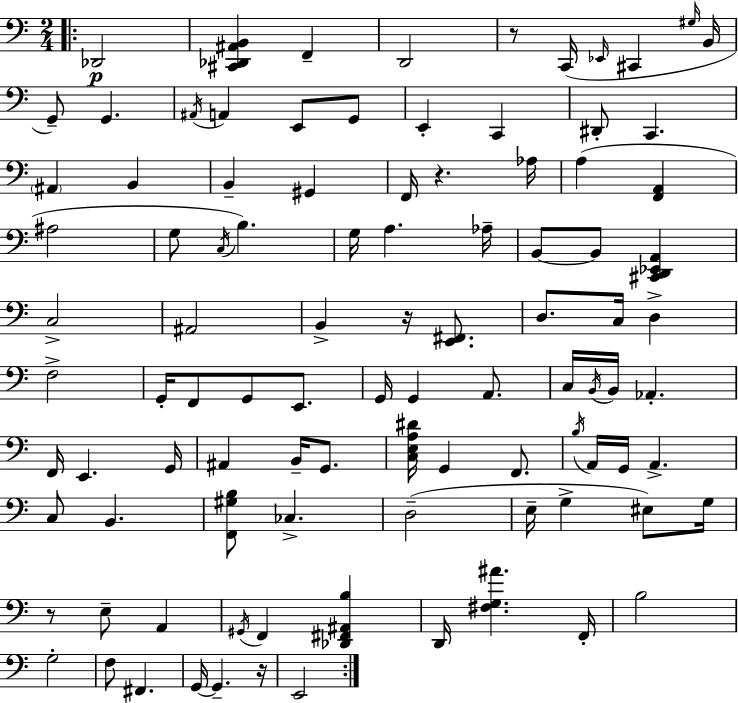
X:1
T:
M:2/4
L:1/8
K:C clef=bass
|: !p!_D,,4 | [^C,,_D,,^A,,B,,]2 !tenuto!F,,2 | D,,4 | z (C,,/2 {_E,,/2} ^C,,2 {^G,/2} B,,/2 |
!tenuto!G,,) G,,3 | {/^A,,/2} =A,,2 E,, G,, | .E,,2 C,,2 | .^D,, C,,3 |
^A,,2 B,,2 | !tenuto!B,,2 ^G,,2 | F,,/2 z3 _A,/2 | (A,2 [F,,A,,]2 |
^A,4 | G, {/C,/2} B,3) | G,/2 A,3 !tenuto!_A,/2 | B,,- B,, [^C,,D,,_E,,A,,]2 |
!accent!C,4 | ^A,,4 | !accent!B,,2 z/2 [E,,^F,,]3/2 | D,3/2 C,/2 !accent!D,2 |
!accent!F,4 | .G,,/2 F,, G,, E,,3/2 | G,,/2 G,,2 A,,3/2 | C,/2 {/B,,/2} B,,/2 ._A,,3 |
F,,/2 E,,3 G,,/2 | ^A,,2 !tenuto!B,,/2 G,,3/2 | [C,E,A,^D]/2 G,,2 F,,3/2 | {/B,/2} A,,/2 G,,/2 !accent!A,,3 |
C, B,,3 | [F,,^G,B,] !accent!_C,3 | (!tenuto!D,4 | !tenuto!E,/2 !accent!G,2 ^E,) G,/2 |
z !tenuto!E, A,,2 | {/^G,,/2} F,,2 [_D,,^F,,^A,,B,]2 | D,,/2 [^F,G,^A]3 .=F,,/2 | B,4 |
.G,4 | F, ^F,,3 | G,,/2- !tenuto!G,,3 z/2 | E,,4 :|